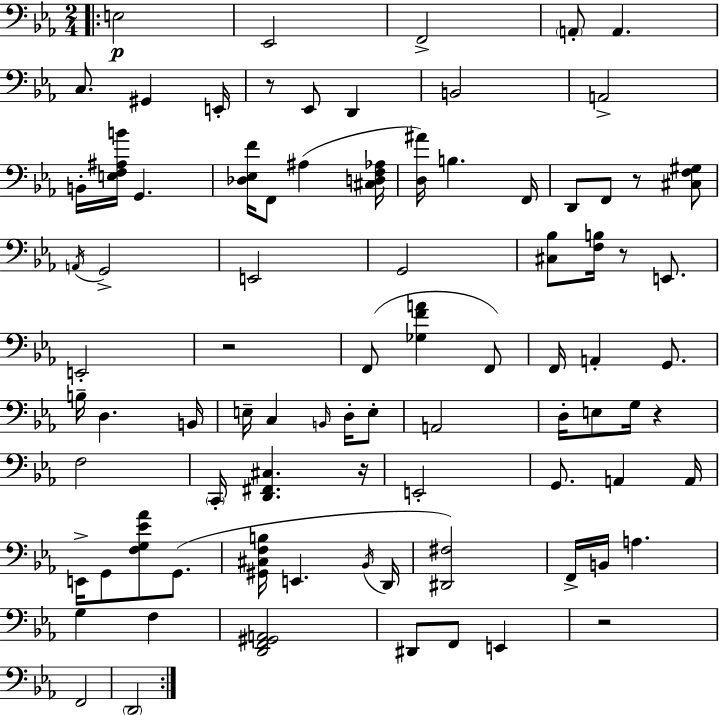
E3/h Eb2/h F2/h A2/e A2/q. C3/e. G#2/q E2/s R/e Eb2/e D2/q B2/h A2/h B2/s [E3,F3,A#3,B4]/s G2/q. [Db3,Eb3,F4]/s F2/e A#3/q [C#3,D3,F3,Ab3]/s [D3,A#4]/s B3/q. F2/s D2/e F2/e R/e [C#3,F3,G#3]/e {A2/s} G2/h E2/h G2/h [C#3,Bb3]/e [F3,B3]/s R/e E2/e. E2/h R/h F2/e [Gb3,F4,A4]/q F2/e F2/s A2/q G2/e. B3/s D3/q. B2/s E3/s C3/q {B2/s} D3/s E3/e A2/h D3/s E3/e G3/s R/q F3/h C2/s [D2,F#2,C#3]/q. R/s E2/h G2/e. A2/q A2/s E2/s G2/e [F3,G3,Eb4,Ab4]/e G2/e. [G#2,C#3,F3,B3]/s E2/q. {Bb2/s} D2/s [D#2,F#3]/h F2/s B2/s A3/q. G3/q F3/q [D2,F2,G#2,A2]/h D#2/e F2/e E2/q R/h F2/h D2/h